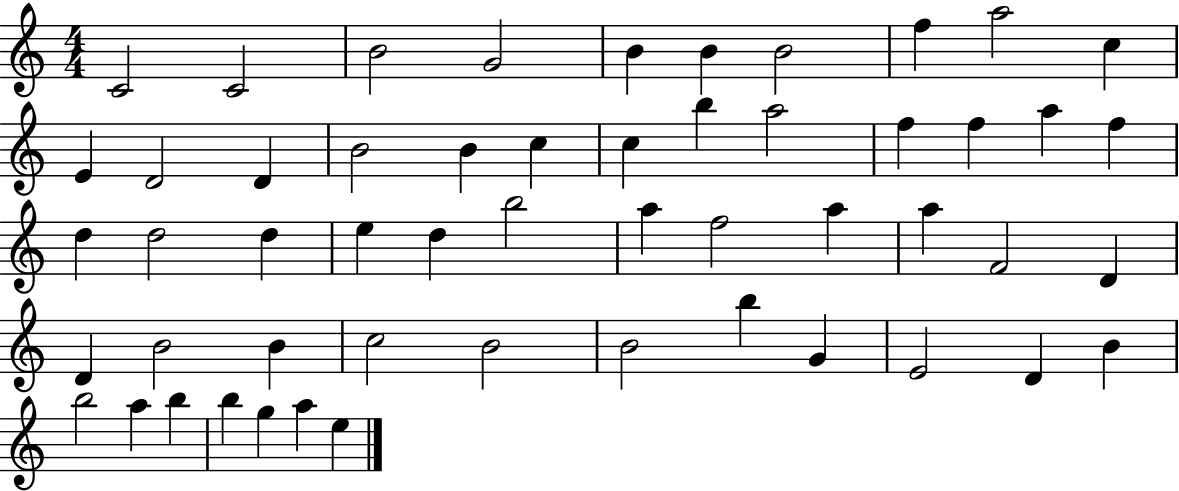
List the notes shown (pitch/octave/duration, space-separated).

C4/h C4/h B4/h G4/h B4/q B4/q B4/h F5/q A5/h C5/q E4/q D4/h D4/q B4/h B4/q C5/q C5/q B5/q A5/h F5/q F5/q A5/q F5/q D5/q D5/h D5/q E5/q D5/q B5/h A5/q F5/h A5/q A5/q F4/h D4/q D4/q B4/h B4/q C5/h B4/h B4/h B5/q G4/q E4/h D4/q B4/q B5/h A5/q B5/q B5/q G5/q A5/q E5/q